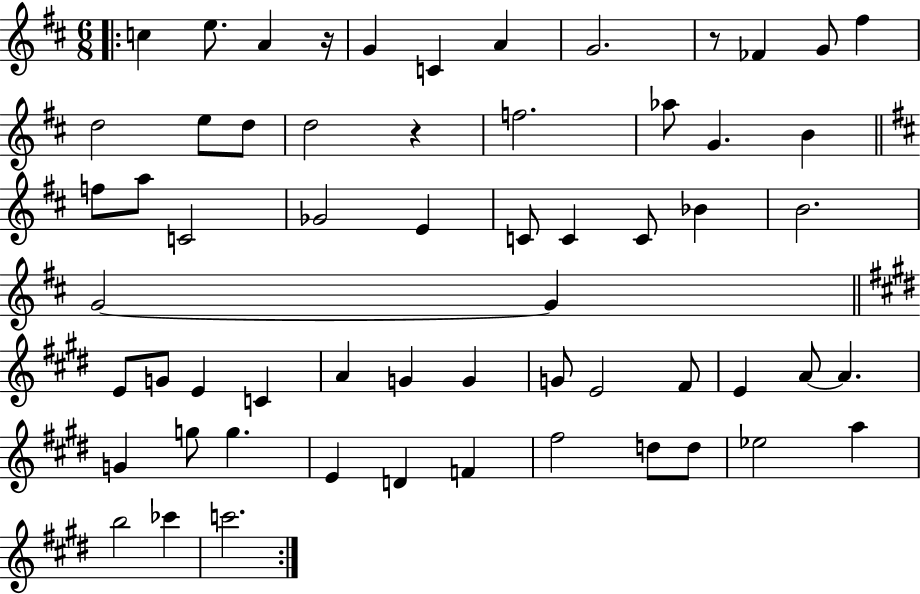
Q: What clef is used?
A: treble